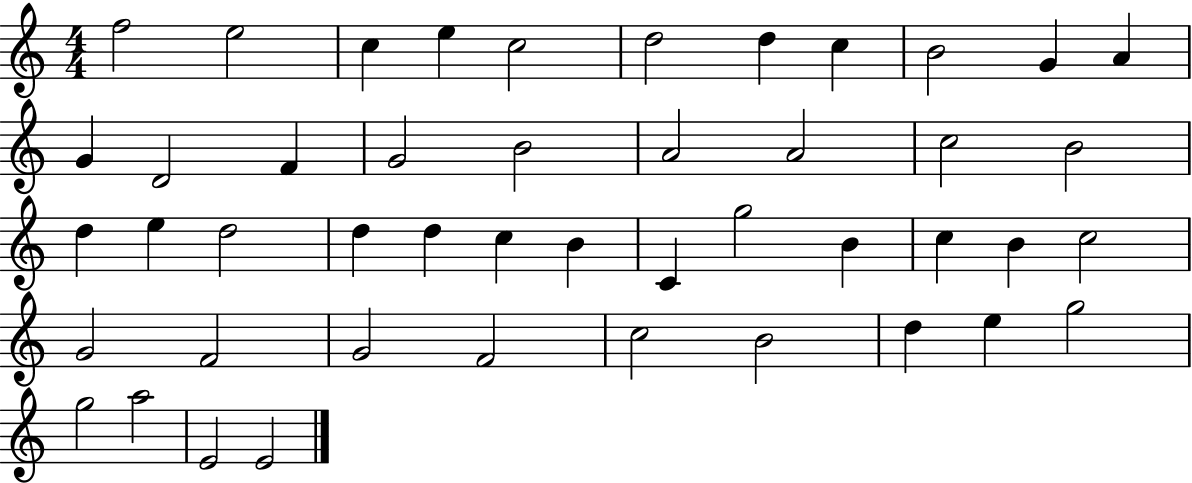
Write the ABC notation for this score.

X:1
T:
M:4/4
L:1/8
K:C
f4 e4 | c2 e2 c4 | d4 d2 c2 | B4 G2 A2 |
G2 D4 F2 | G4 B4 | A4 A4 | c4 B4 |
d2 e2 d4 | d2 d2 c2 B2 | C2 g4 B2 | c2 B2 c4 |
G4 F4 | G4 F4 | c4 B4 | d2 e2 g4 |
g4 a4 | E4 E4 |]